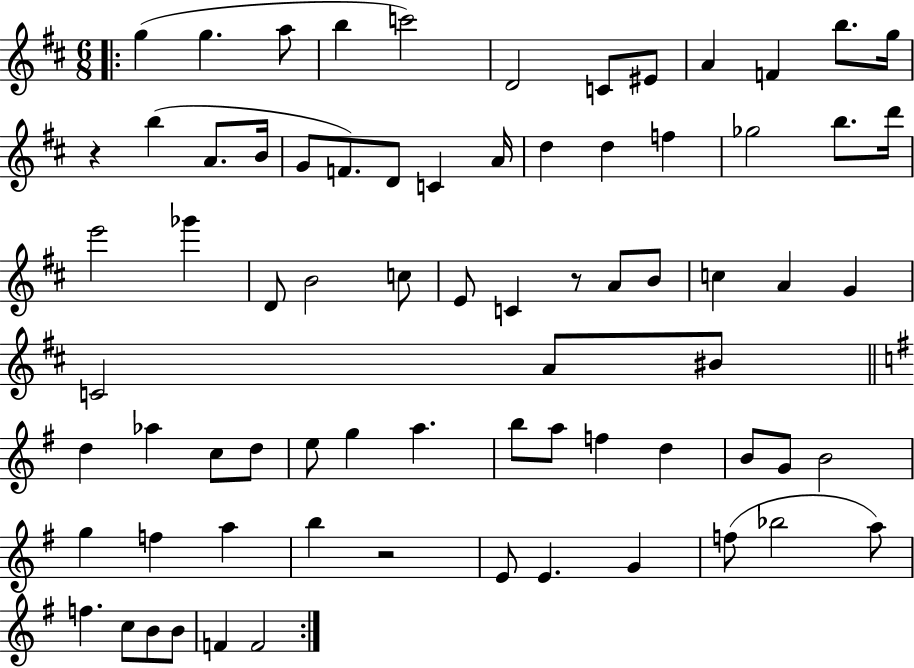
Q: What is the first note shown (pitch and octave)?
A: G5